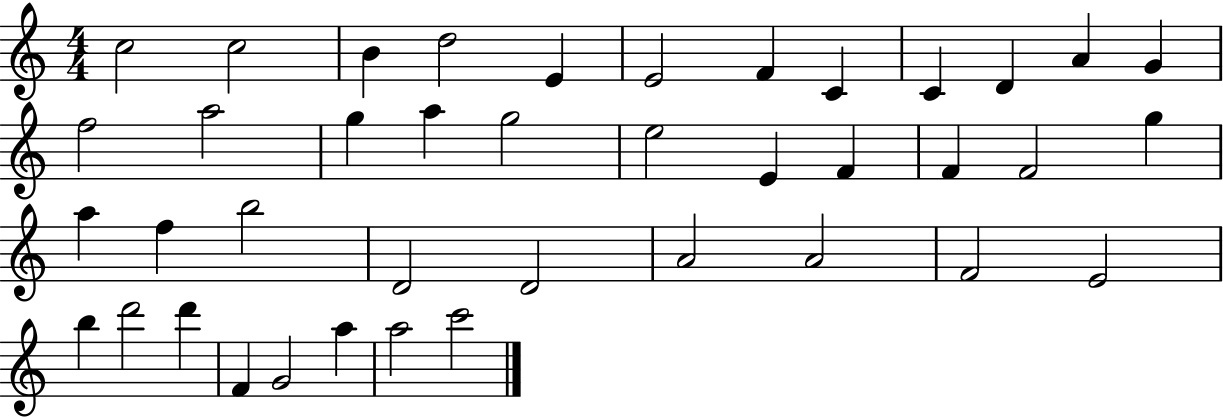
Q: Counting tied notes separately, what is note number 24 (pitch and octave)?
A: A5